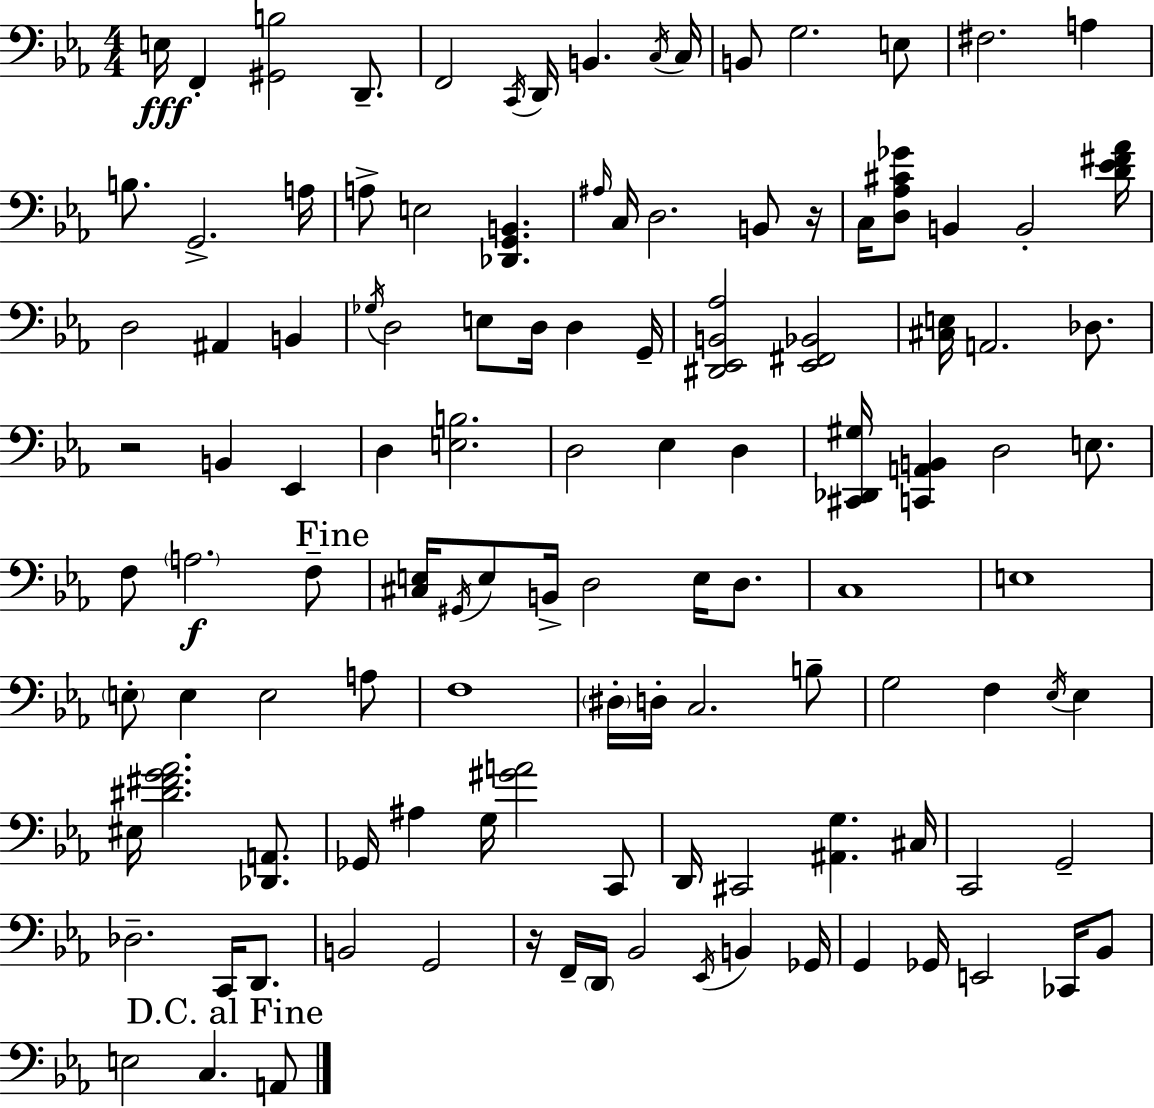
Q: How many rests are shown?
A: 3